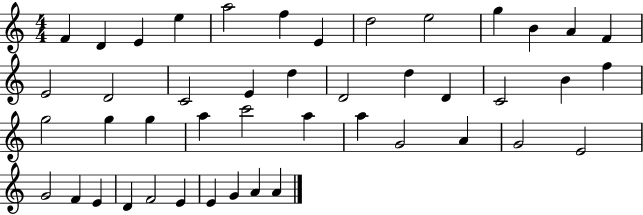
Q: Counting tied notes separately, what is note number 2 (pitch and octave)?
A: D4